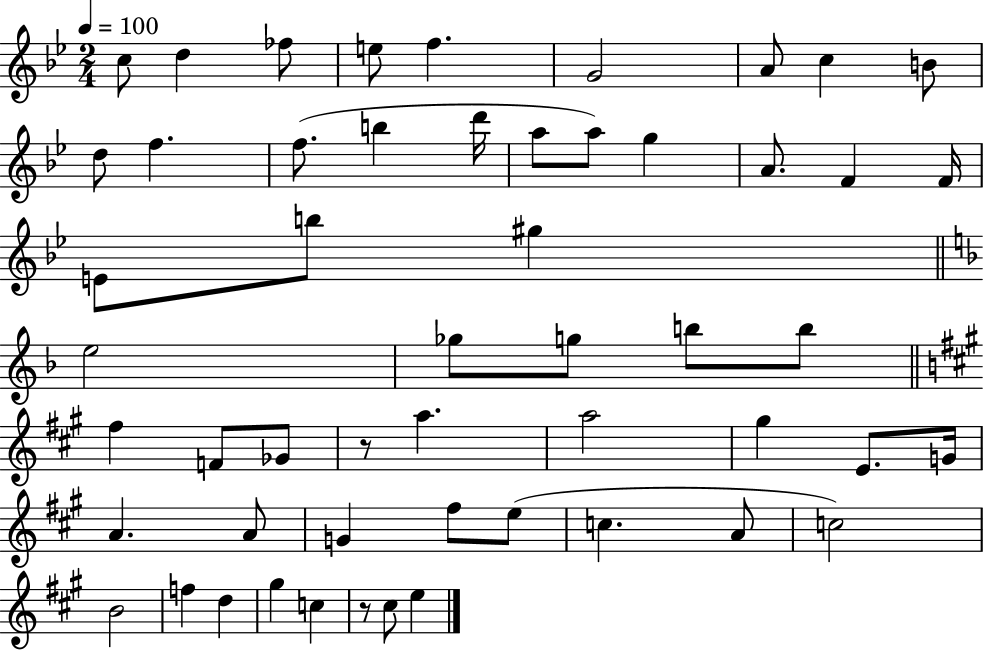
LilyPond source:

{
  \clef treble
  \numericTimeSignature
  \time 2/4
  \key bes \major
  \tempo 4 = 100
  c''8 d''4 fes''8 | e''8 f''4. | g'2 | a'8 c''4 b'8 | \break d''8 f''4. | f''8.( b''4 d'''16 | a''8 a''8) g''4 | a'8. f'4 f'16 | \break e'8 b''8 gis''4 | \bar "||" \break \key f \major e''2 | ges''8 g''8 b''8 b''8 | \bar "||" \break \key a \major fis''4 f'8 ges'8 | r8 a''4. | a''2 | gis''4 e'8. g'16 | \break a'4. a'8 | g'4 fis''8 e''8( | c''4. a'8 | c''2) | \break b'2 | f''4 d''4 | gis''4 c''4 | r8 cis''8 e''4 | \break \bar "|."
}